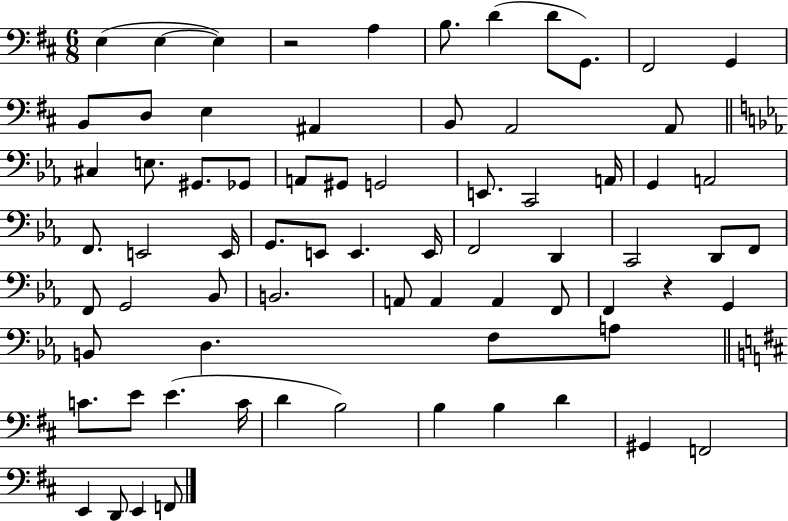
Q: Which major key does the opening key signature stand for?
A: D major